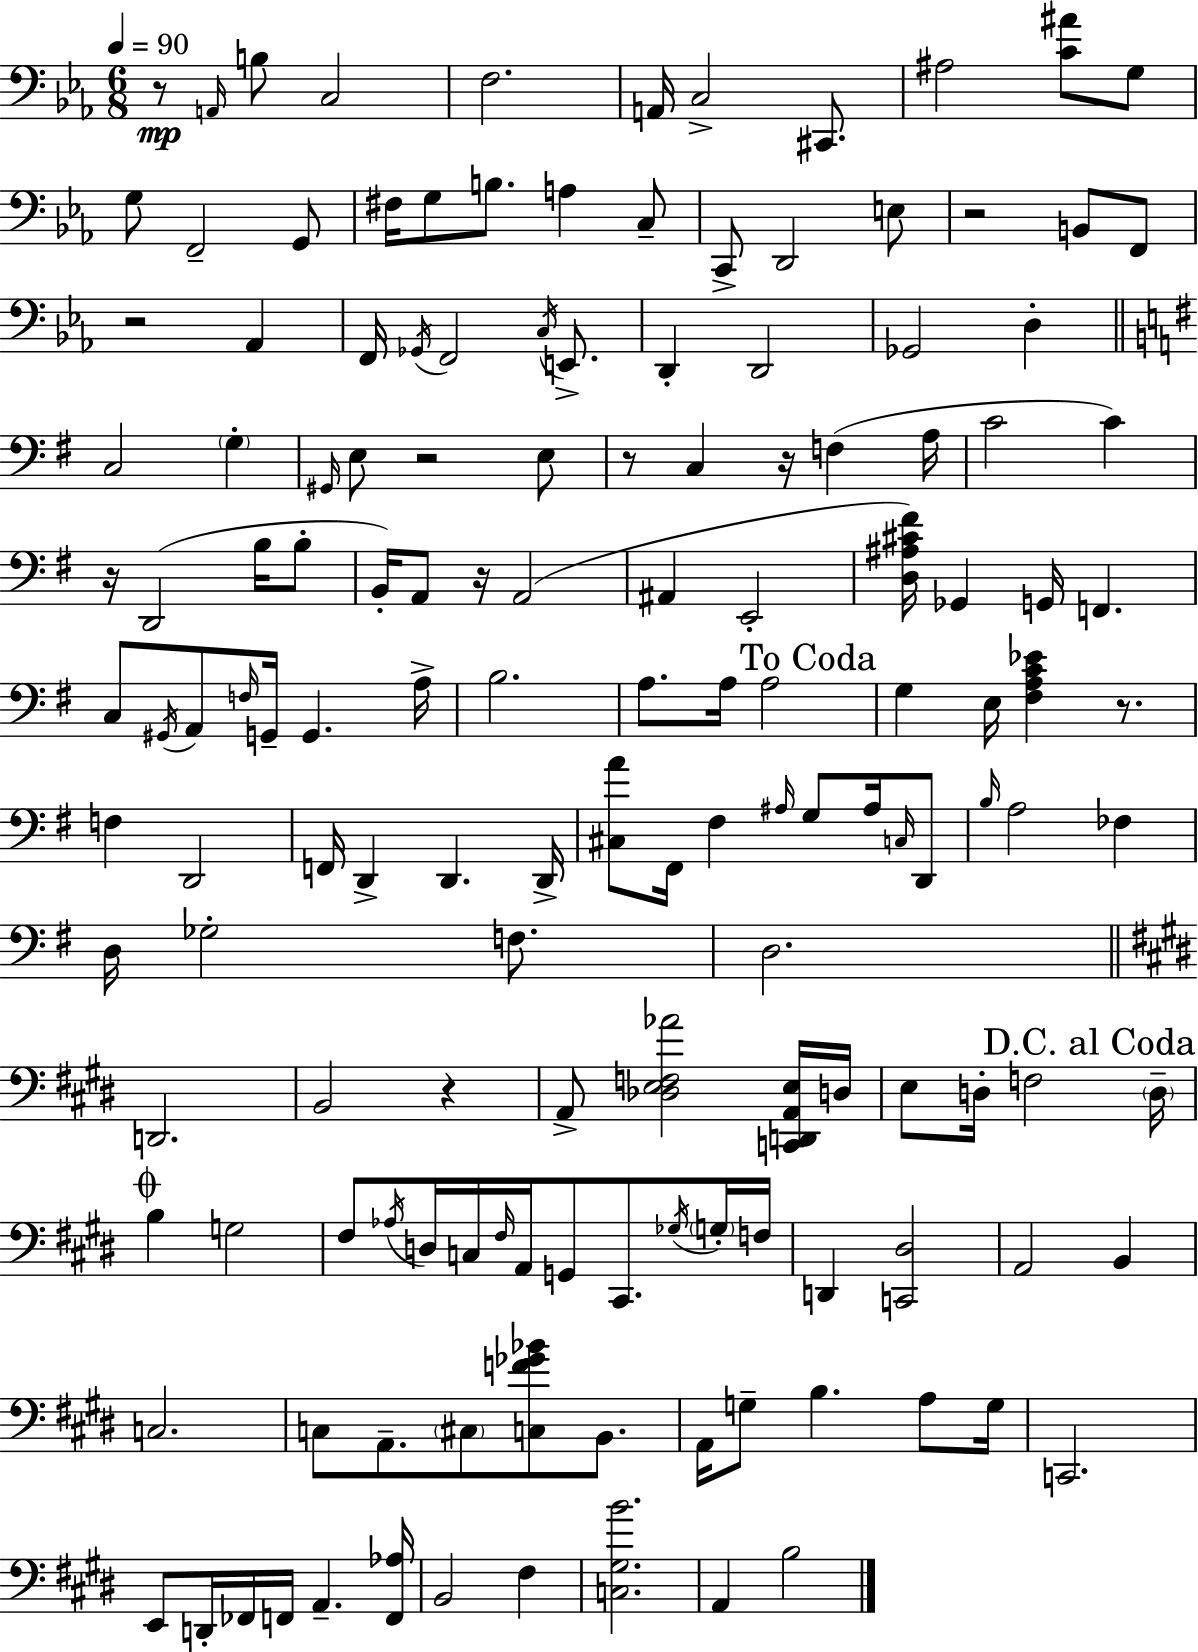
R/e {A2/s} B3/e C3/h F3/h. A2/s C3/h C#2/e. A#3/h [C4,A#4]/e G3/e G3/e F2/h G2/e F#3/s G3/e B3/e. A3/q C3/e C2/e D2/h E3/e R/h B2/e F2/e R/h Ab2/q F2/s {Gb2/s} F2/h {C3/s} E2/e. D2/q D2/h Gb2/h D3/q C3/h G3/q {G#2/s} E3/e R/h E3/e R/e C3/q R/s F3/q A3/s C4/h C4/q R/s D2/h B3/s B3/e B2/s A2/e R/s A2/h A#2/q E2/h [D3,A#3,C#4,F#4]/s Gb2/q G2/s F2/q. C3/e {G#2/s} A2/e {F3/s} G2/s G2/q. A3/s B3/h. A3/e. A3/s A3/h G3/q E3/s [F#3,A3,C4,Eb4]/q R/e. F3/q D2/h F2/s D2/q D2/q. D2/s [C#3,A4]/e F#2/s F#3/q {A#3/s} G3/e A#3/s {C3/s} D2/e {B3/s} A3/h Fb3/q D3/s Gb3/h F3/e. D3/h. D2/h. B2/h R/q A2/e [Db3,E3,F3,Ab4]/h [C2,D2,A2,E3]/s D3/s E3/e D3/s F3/h D3/s B3/q G3/h F#3/e {Ab3/s} D3/s C3/s {F#3/s} A2/s G2/e C#2/e. {Gb3/s} G3/s F3/s D2/q [C2,D#3]/h A2/h B2/q C3/h. C3/e A2/e. C#3/e [C3,F4,Gb4,Bb4]/e B2/e. A2/s G3/e B3/q. A3/e G3/s C2/h. E2/e D2/s Fb2/s F2/s A2/q. [F2,Ab3]/s B2/h F#3/q [C3,G#3,B4]/h. A2/q B3/h